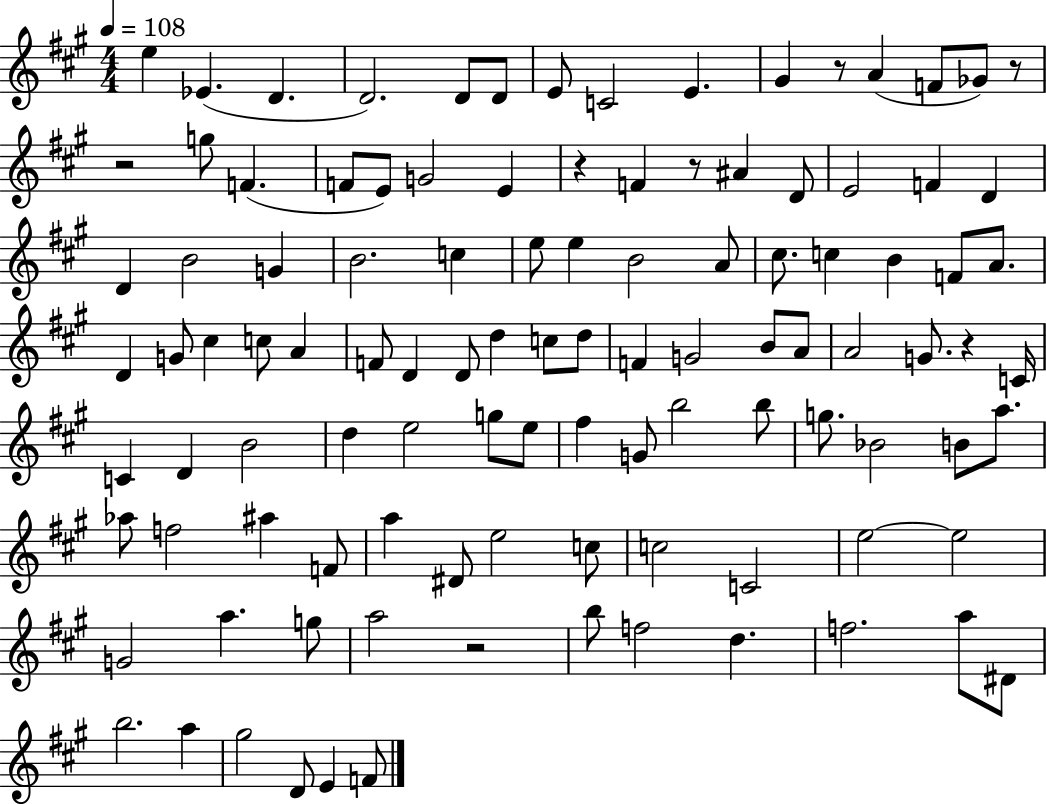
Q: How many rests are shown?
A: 7